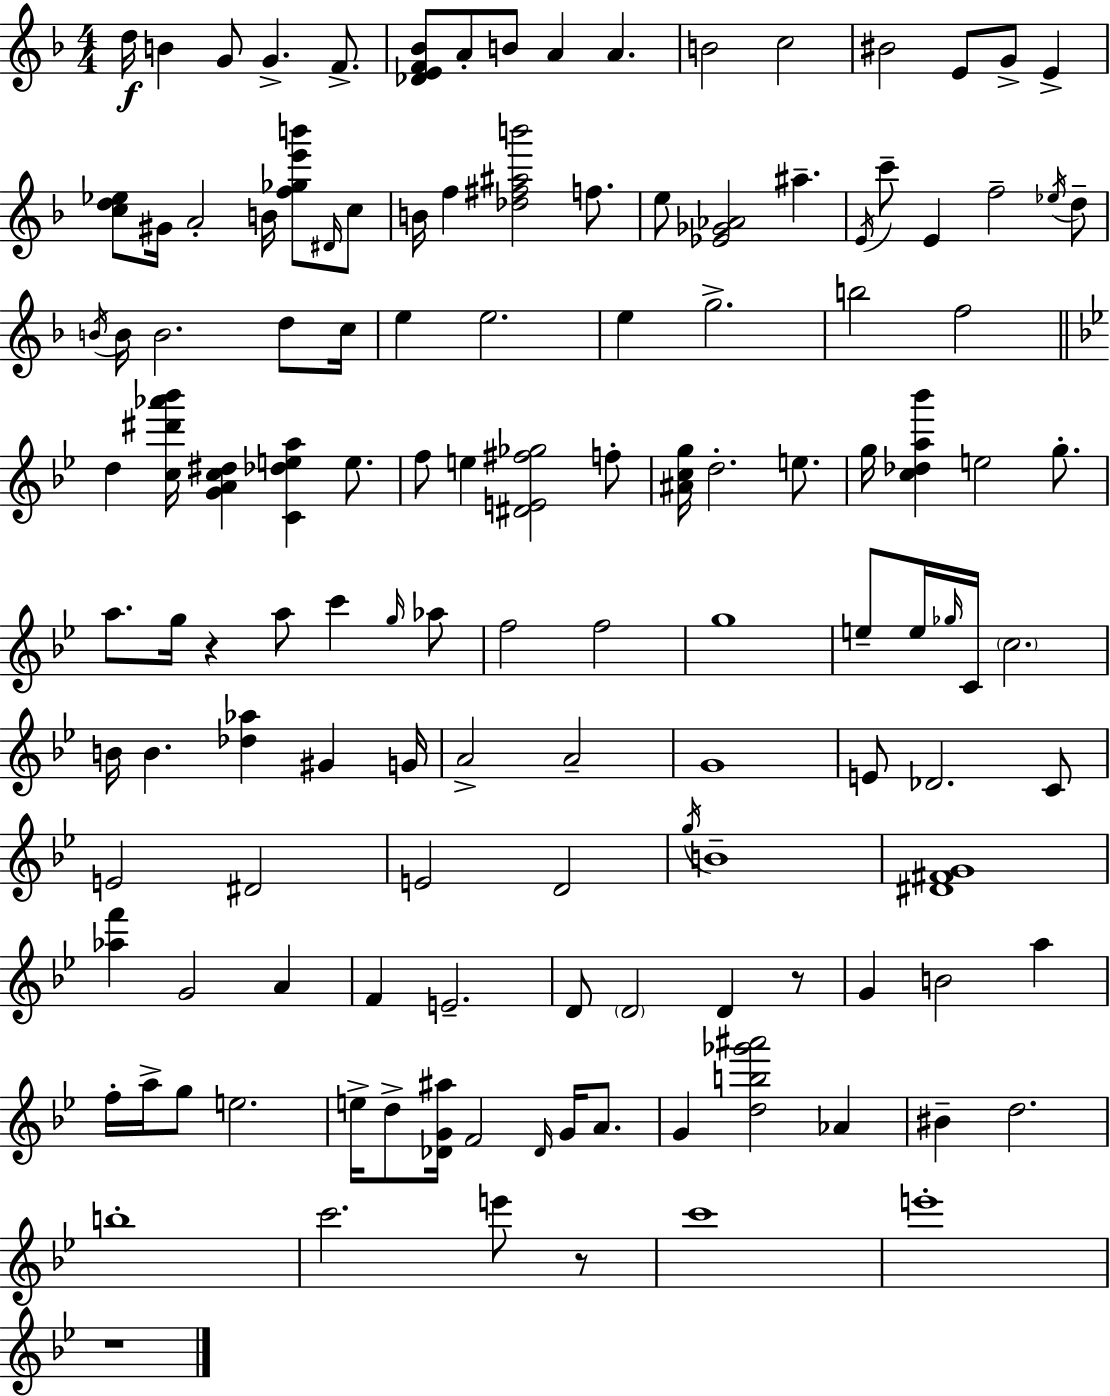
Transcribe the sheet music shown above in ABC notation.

X:1
T:
M:4/4
L:1/8
K:F
!f!d/2 =B2 G !accent!G3 !accent!F3/2 | [_DEFB] .A =B A2 A3 | =B4 c4 | ^B4 E !accent!G !accent!E2 |
[cd_e] ^G/2 .A4 =B/2 [f_g=e'=b'] {^D/2} c | =B/2 f2 [_d^f^a=b']4 =f3/2 | e [_E_G_A]4 !tenuto!^a3 | {/E/2} !tenuto!c' E2 !tenuto!f4 {/_e/2} !tenuto!d |
{/=B/2} =B/2 =B6 d c/2 | e2 e6 | e2 !accent!g6 | =b4 f4 ||
K:Gm
d2 [c^d'_a'b']/2 [G=Ac^d]2 [C_d=e=a]2 =e3/2 | f =e2 [^D=E^f_g]4 .=f | [^Acg]/2 .d6 =e3/2 | g/2 [c_dab']2 =e4 .g3/2 |
a3/2 g/2 z2 a c'2 {g/2} _a | f4 f4 | g8 | !tenuto!=e =e/2 {_g/2} C/2 c6 |
=B/2 =B3 [_d_a]2 ^G2 =G/2 | !accent!A4 !tenuto!A4 | G8 | =E _D6 C |
=E4 ^D4 | =E4 D4 | {/g/2} !tenuto!=B8 | [^D^FG]8 |
[_af']2 G4 =A2 | F2 !tenuto!=E6 | D D4 D2 z | G2 =B4 a2 |
.f/2 !accent!a/2 g =e6 | !accent!=e/2 !accent!d [_DG^a]/2 F4 {_D/2} G/2 =A3/2 | G2 [d=b_g'^a']4 _A2 | !tenuto!^B2 d6 |
.=b8 | c'6 =e' z | c'8 | .=e'8 |
z8 |]